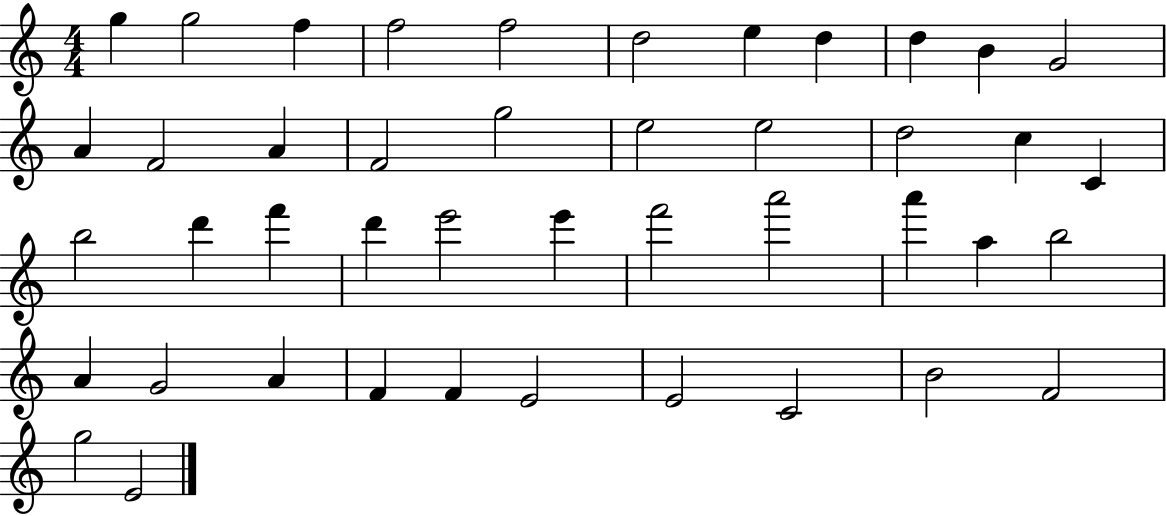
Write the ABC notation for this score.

X:1
T:
M:4/4
L:1/8
K:C
g2 g4 f2 | f4 f4 | d4 e2 d2 | d2 B2 G4 |
A2 F4 A2 | F4 g4 | e4 e4 | d4 c2 C2 |
b4 d'2 f'2 | d'2 e'4 e'2 | f'4 a'4 | a'2 a2 b4 |
A2 G4 A2 | F2 F2 E4 | E4 C4 | B4 F4 |
g4 E4 |]